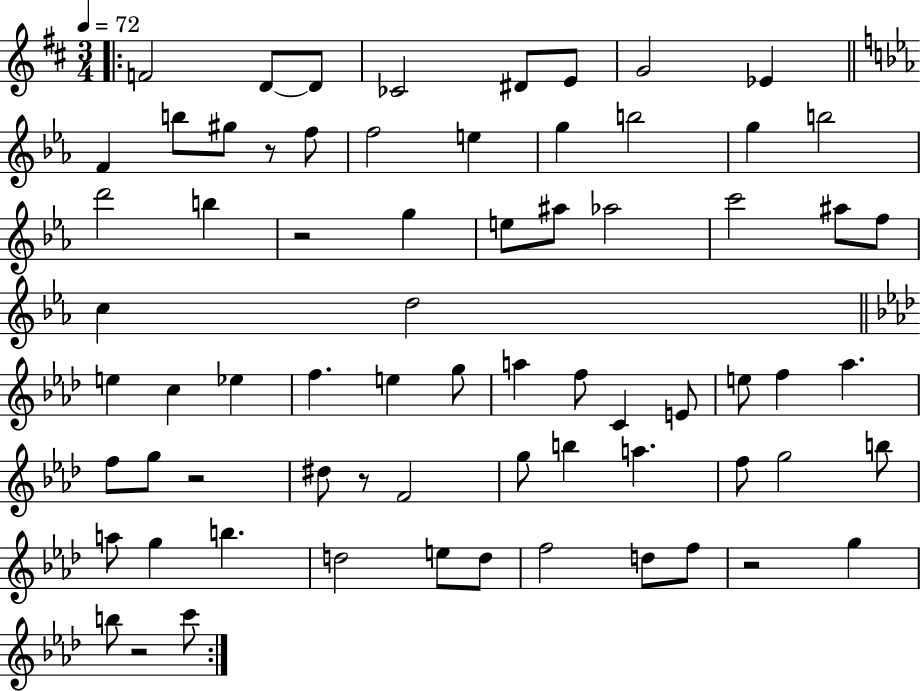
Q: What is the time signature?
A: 3/4